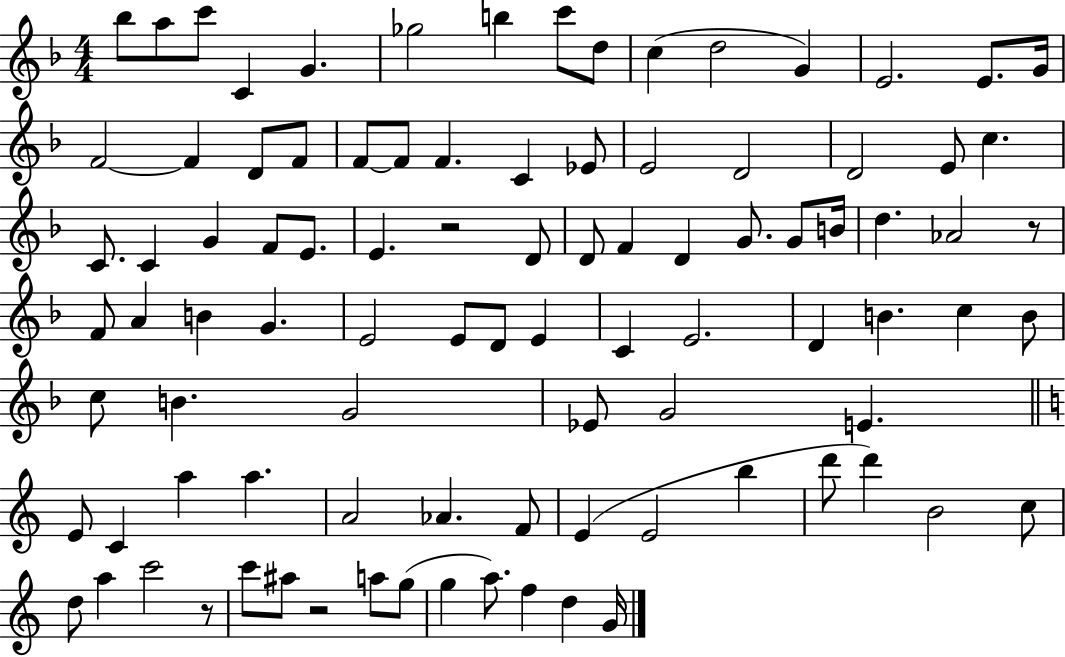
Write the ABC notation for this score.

X:1
T:
M:4/4
L:1/8
K:F
b a c' C2 G3 | _g4 =b2 c' d | (c2 d4 G2) | E6 E3/2 G/2 |
F4- F2 D F | F- F F3 C2 _E | E4 D4 | D4 E c3 |
C3/2 C2 G2 F E3/2 | E3 z4 D | D F2 D2 G3/2 G =B/2 | d3 _A4 z |
F A2 =B2 G3 | E4 E D E2 | C2 E6 | D2 =B3 c2 =B |
c =B3 G4 | _E G4 =E3 ||
K:C
E C2 a2 a3 | A4 _A3 F | (E2 E4 b2 | d' d'2) B4 c |
d a2 c'4 z | c' ^a z4 =a (g | g2 a3/2) f2 d2 G/2 |]